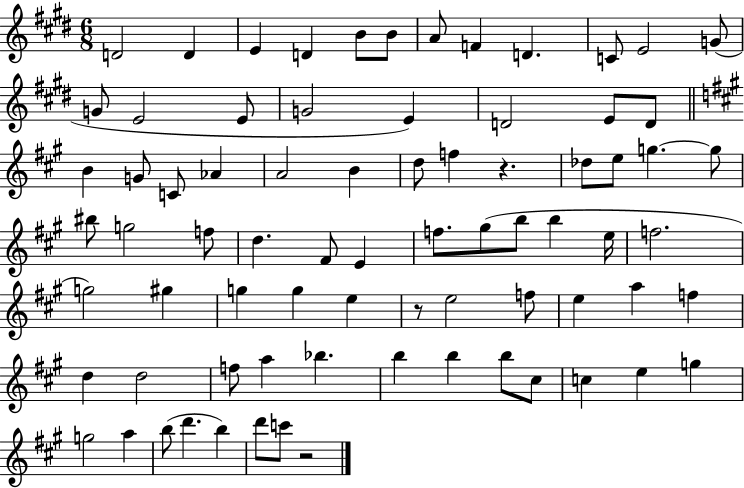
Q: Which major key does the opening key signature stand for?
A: E major